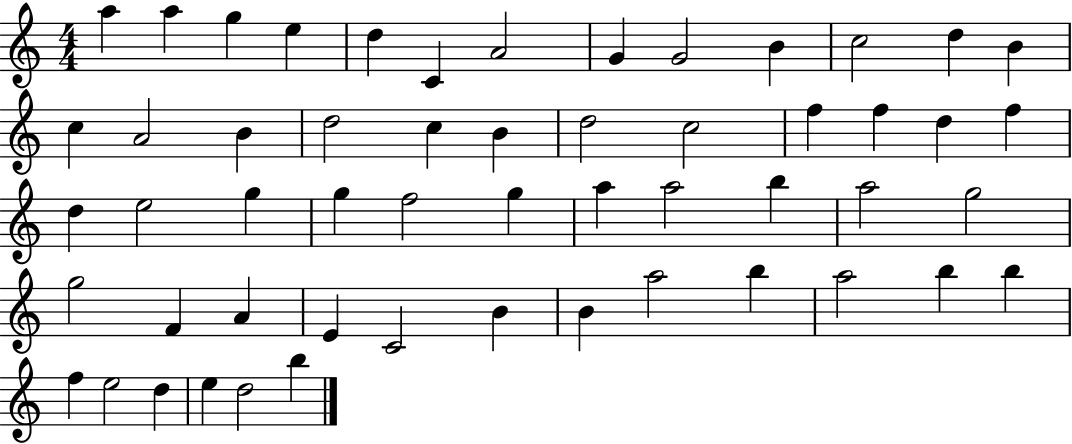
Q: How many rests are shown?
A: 0